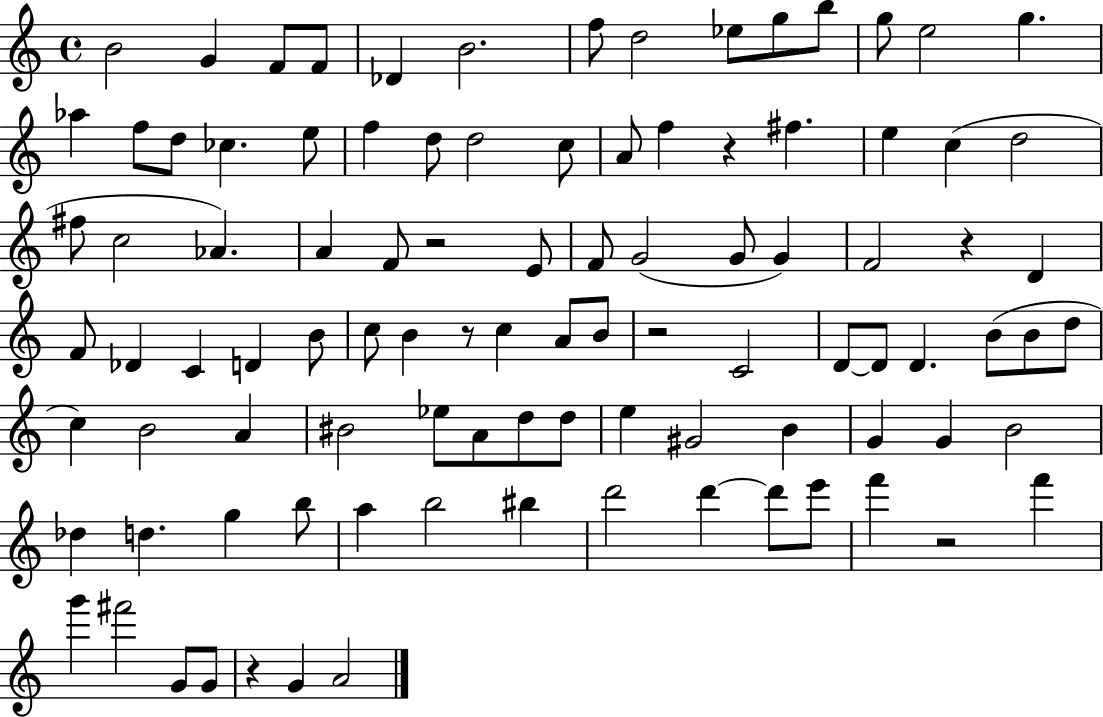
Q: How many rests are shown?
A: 7